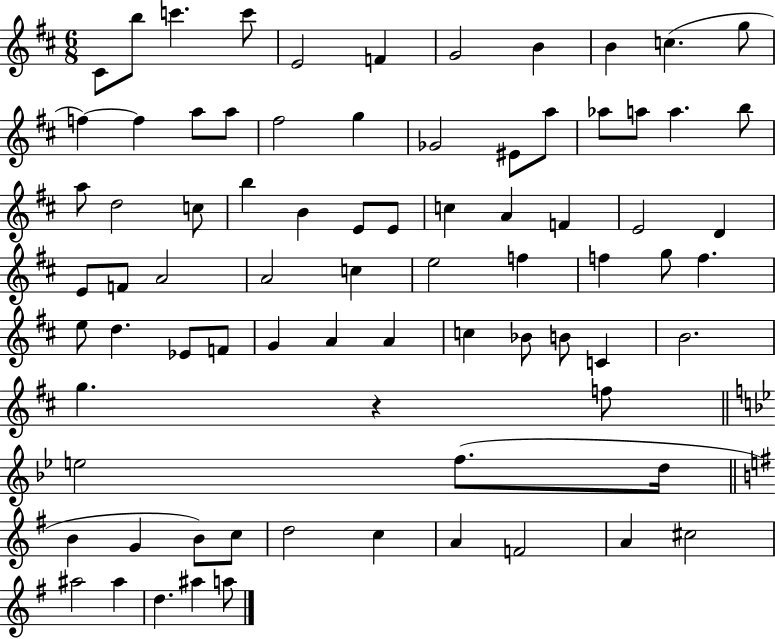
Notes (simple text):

C#4/e B5/e C6/q. C6/e E4/h F4/q G4/h B4/q B4/q C5/q. G5/e F5/q F5/q A5/e A5/e F#5/h G5/q Gb4/h E#4/e A5/e Ab5/e A5/e A5/q. B5/e A5/e D5/h C5/e B5/q B4/q E4/e E4/e C5/q A4/q F4/q E4/h D4/q E4/e F4/e A4/h A4/h C5/q E5/h F5/q F5/q G5/e F5/q. E5/e D5/q. Eb4/e F4/e G4/q A4/q A4/q C5/q Bb4/e B4/e C4/q B4/h. G5/q. R/q F5/e E5/h F5/e. D5/s B4/q G4/q B4/e C5/e D5/h C5/q A4/q F4/h A4/q C#5/h A#5/h A#5/q D5/q. A#5/q A5/e